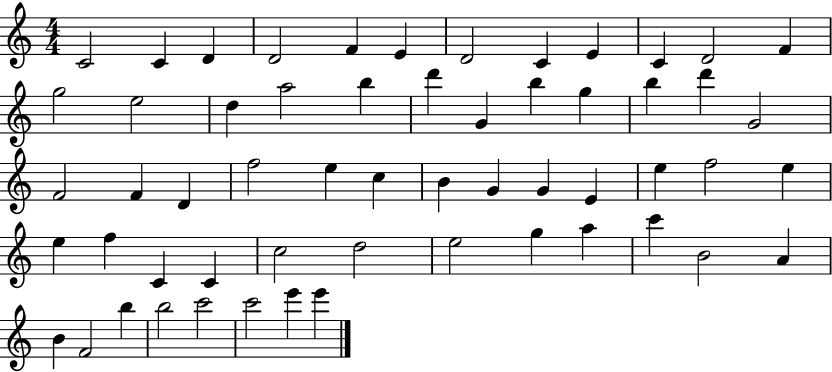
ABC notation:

X:1
T:
M:4/4
L:1/8
K:C
C4 C2 D2 | D4 F2 E2 | D4 C2 E2 | C2 D4 F2 |
g4 e4 | d2 a4 b2 | d'2 G2 b2 g2 | b2 d'2 G4 |
F4 F2 D2 | f4 e2 c2 | B2 G2 G2 E2 | e2 f4 e2 |
e2 f2 C2 C2 | c4 d4 | e4 g2 a2 | c'2 B4 A2 |
B2 F4 b2 | b4 c'4 | c'4 e'2 e'2 |]